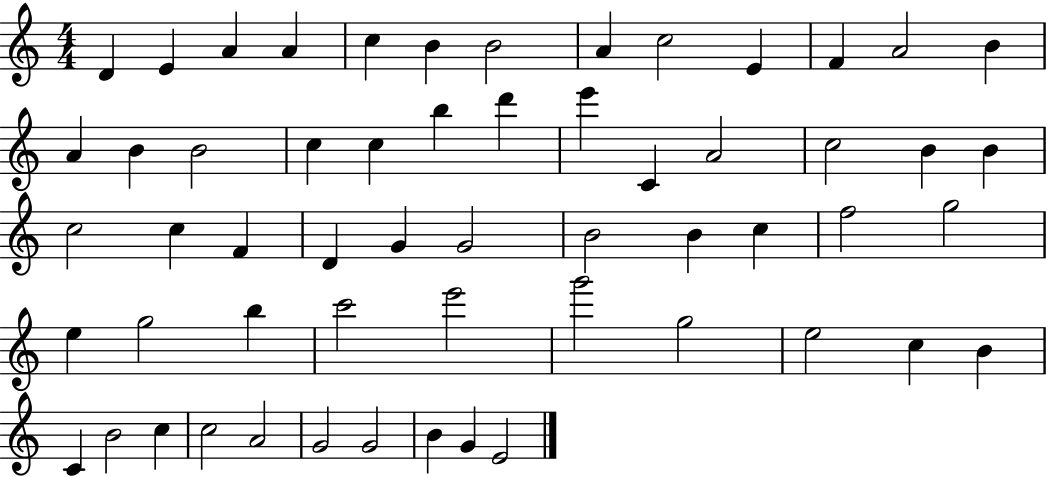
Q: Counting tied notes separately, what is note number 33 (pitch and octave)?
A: B4